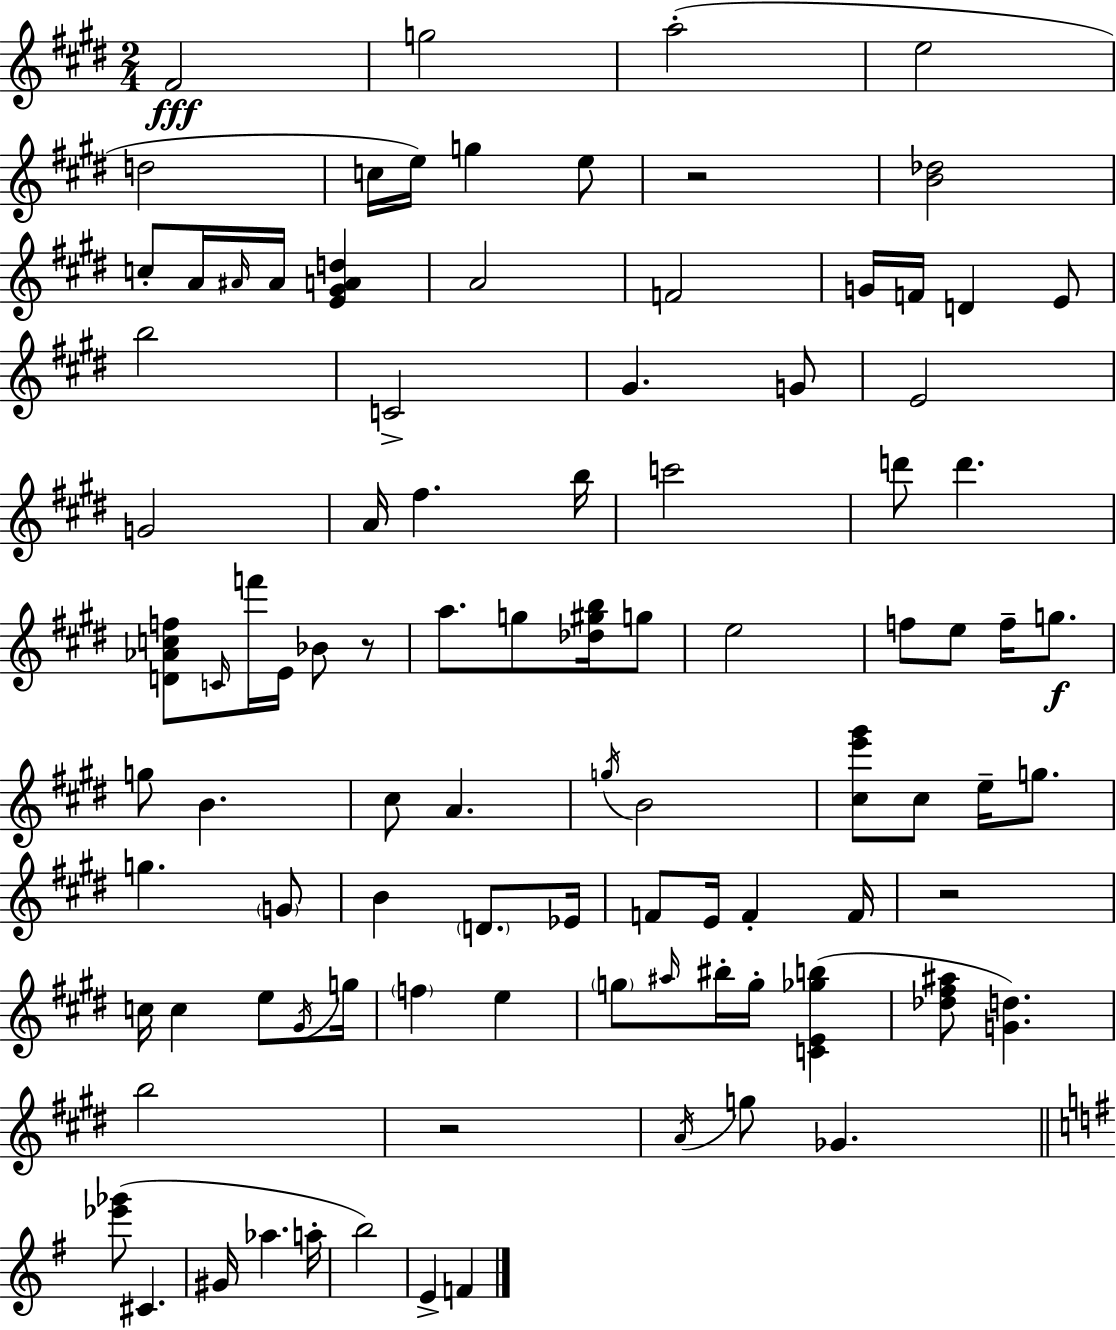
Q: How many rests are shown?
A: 4